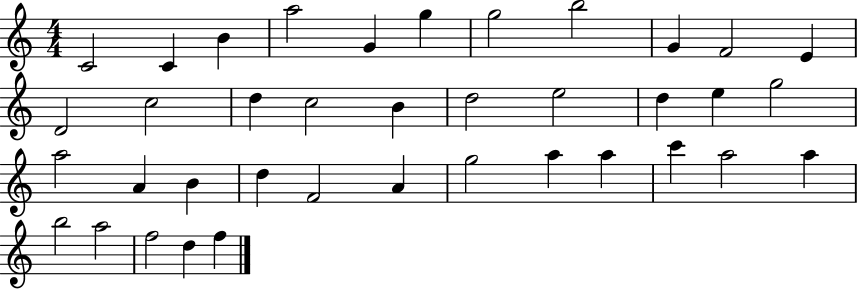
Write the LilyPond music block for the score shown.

{
  \clef treble
  \numericTimeSignature
  \time 4/4
  \key c \major
  c'2 c'4 b'4 | a''2 g'4 g''4 | g''2 b''2 | g'4 f'2 e'4 | \break d'2 c''2 | d''4 c''2 b'4 | d''2 e''2 | d''4 e''4 g''2 | \break a''2 a'4 b'4 | d''4 f'2 a'4 | g''2 a''4 a''4 | c'''4 a''2 a''4 | \break b''2 a''2 | f''2 d''4 f''4 | \bar "|."
}